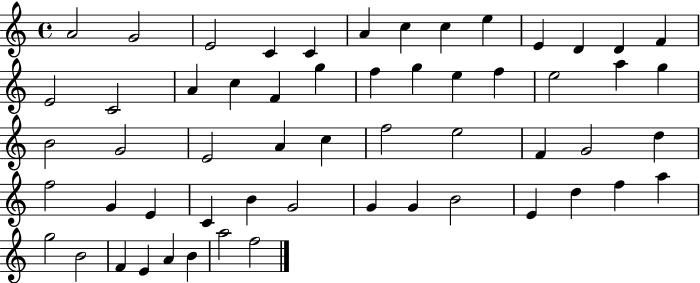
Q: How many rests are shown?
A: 0